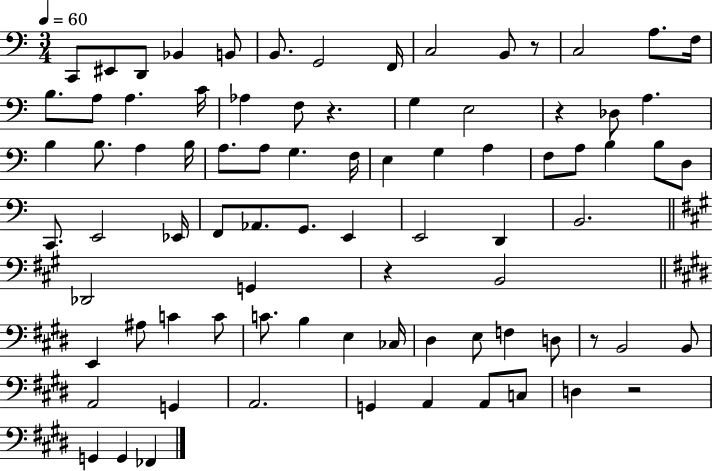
{
  \clef bass
  \numericTimeSignature
  \time 3/4
  \key c \major
  \tempo 4 = 60
  c,8 eis,8 d,8 bes,4 b,8 | b,8. g,2 f,16 | c2 b,8 r8 | c2 a8. f16 | \break b8. a8 a4. c'16 | aes4 f8 r4. | g4 e2 | r4 des8 a4. | \break b4 b8. a4 b16 | a8. a8 g4. f16 | e4 g4 a4 | f8 a8 b4 b8 d8 | \break c,8. e,2 ees,16 | f,8 aes,8. g,8. e,4 | e,2 d,4 | b,2. | \break \bar "||" \break \key a \major des,2 g,4 | r4 b,2 | \bar "||" \break \key e \major e,4 ais8 c'4 c'8 | c'8. b4 e4 ces16 | dis4 e8 f4 d8 | r8 b,2 b,8 | \break a,2 g,4 | a,2. | g,4 a,4 a,8 c8 | d4 r2 | \break g,4 g,4 fes,4 | \bar "|."
}